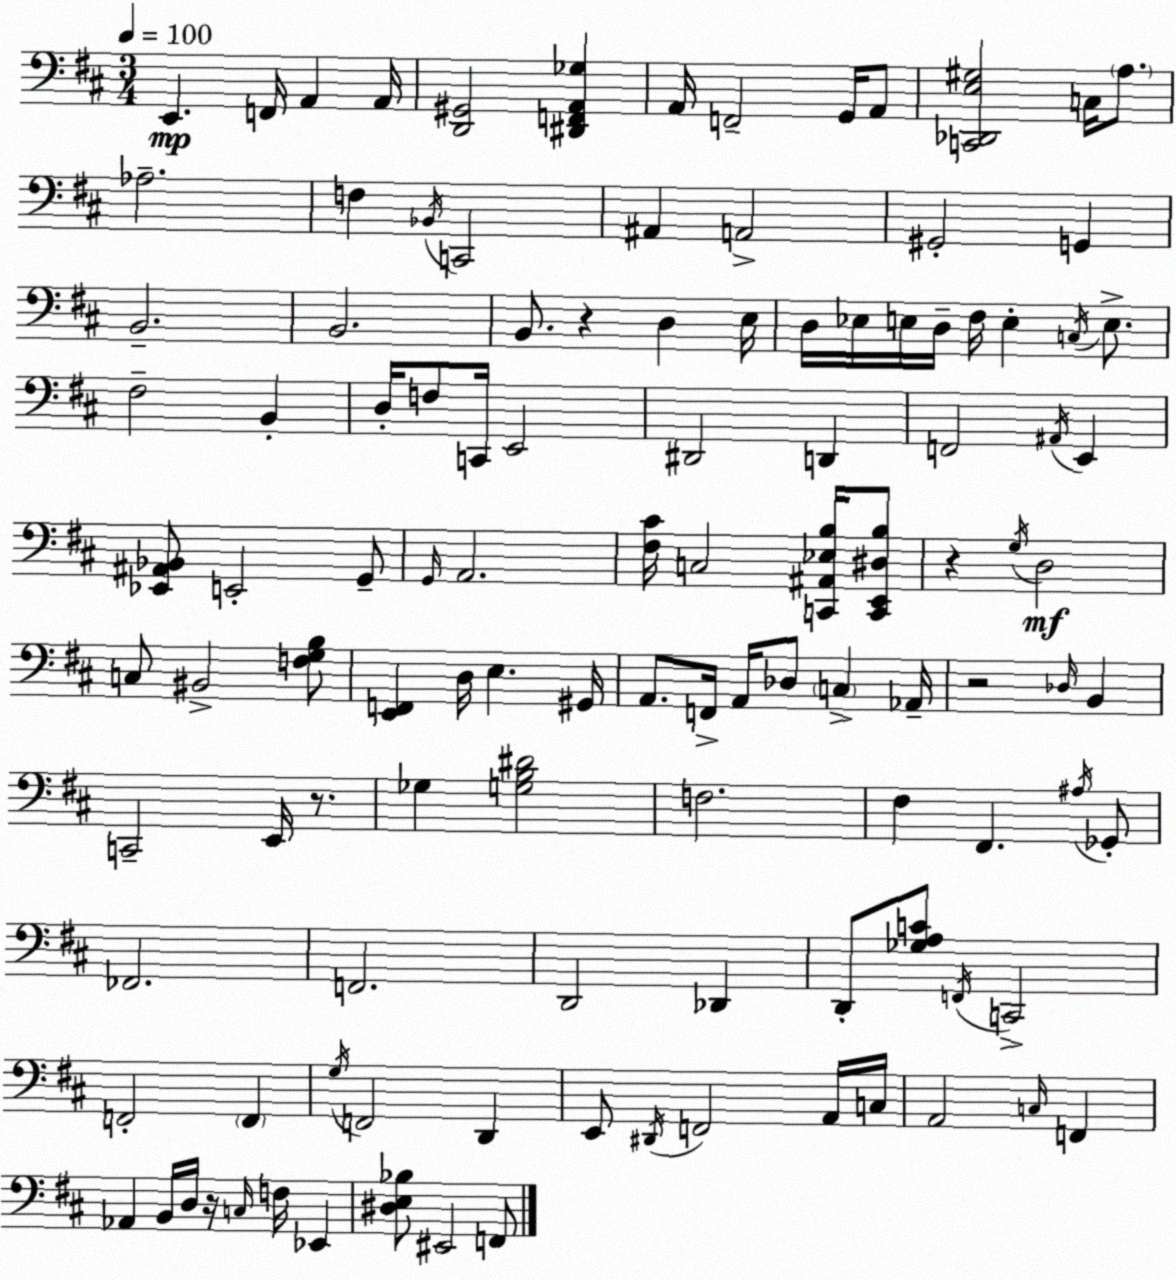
X:1
T:
M:3/4
L:1/8
Q:1/4=100
K:D clef=bass
!mp!E,,3 =F,,/2 A,,2 A,,/2 | [D,,^G,,]4 [^D,,=F,,A,,_G,]2 | A,,/2 !tenuto!=F,,4 G,,/2 A,, | [=C,,_D,,E,^G,]4 =C,/2 A,3/2 |
!tenuto!_A,6 | =F,2 {/_B,,/2} =C,,4 | ^A,,2 !accent!=A,,4 | .^G,,4 =G,,2 |
!tenuto!B,,6 | B,,6 | B,,3/2 z2 D,2 E,/2 | D,/2 _E,/2 =E,/2 !tenuto!D,/2 F,/2 .=E,2 {/=C,/2} !accent!=E,3/2 |
!tenuto!F,4 .B,,2 | .D,/2 =F, =C,,/2 E,,4 | ^D,,4 =D,,2 | =F,,4 {/^A,,/2} E,,2 |
[_E,,^A,,_B,,] .=E,,4 !tenuto!G,, | {G,,/2} A,,6 | [F,C]/2 =C,4 [=C,,^A,,_E,B,]/2 [=C,,=E,,^D,B,] | z2 {/G,/2} !mf!D,4 |
=C, !accent!^B,,4 [=F,G,=B,] | [E,,=F,,]2 D,/2 E,3 ^G,,/2 | A,,3/2 !accent!=F,,/2 A,,/2 _D, !accent!=C,2 !tenuto!_A,,/2 | z4 {_D,/2} B,,2 |
!tenuto!=C,,4 E,,/2 z3/2 | _G,2 [=G,B,^D]4 | =F,6 | F,2 F,,3 {/^A,/2} ._G,, |
_F,,6 | =F,,6 | D,,4 _D,,2 | .D,, [_G,A,=C] {/=F,,/2} !accent!=C,,4 |
.=F,,4 =F,,2 | {/G,/2} =F,,4 D,,2 | E,, {/^D,,/2} =F,,4 A,,/2 =C,/2 | A,,4 {=C,/2} =F,,2 |
_A,,2 B,,/2 D,/2 z/2 {=C,/2} =F,/2 _E,,2 | [^D,E,_B,] ^E,,4 =F,, |]